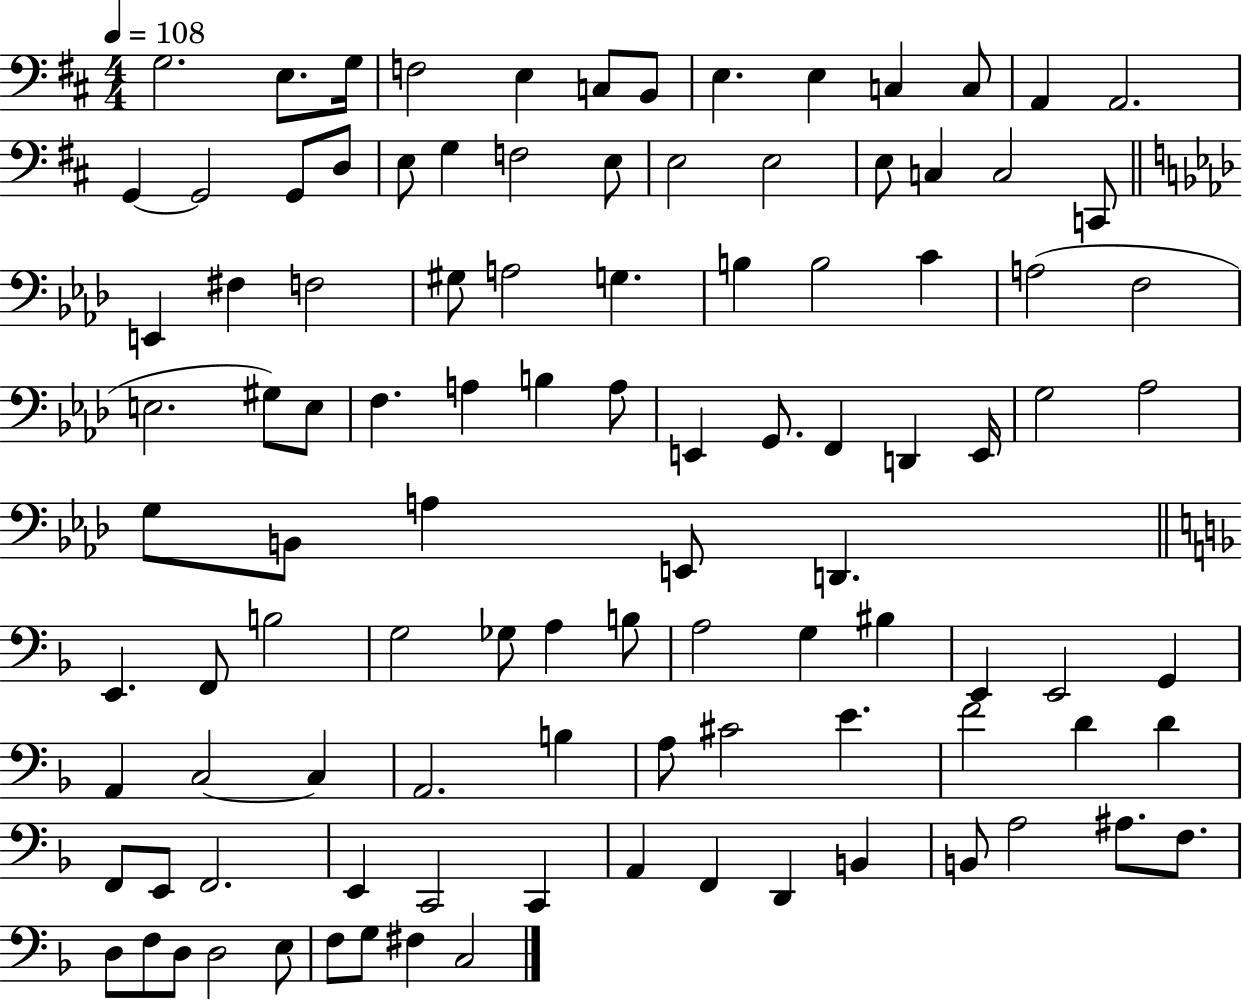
{
  \clef bass
  \numericTimeSignature
  \time 4/4
  \key d \major
  \tempo 4 = 108
  g2. e8. g16 | f2 e4 c8 b,8 | e4. e4 c4 c8 | a,4 a,2. | \break g,4~ g,2 g,8 d8 | e8 g4 f2 e8 | e2 e2 | e8 c4 c2 c,8 | \break \bar "||" \break \key f \minor e,4 fis4 f2 | gis8 a2 g4. | b4 b2 c'4 | a2( f2 | \break e2. gis8) e8 | f4. a4 b4 a8 | e,4 g,8. f,4 d,4 e,16 | g2 aes2 | \break g8 b,8 a4 e,8 d,4. | \bar "||" \break \key d \minor e,4. f,8 b2 | g2 ges8 a4 b8 | a2 g4 bis4 | e,4 e,2 g,4 | \break a,4 c2~ c4 | a,2. b4 | a8 cis'2 e'4. | f'2 d'4 d'4 | \break f,8 e,8 f,2. | e,4 c,2 c,4 | a,4 f,4 d,4 b,4 | b,8 a2 ais8. f8. | \break d8 f8 d8 d2 e8 | f8 g8 fis4 c2 | \bar "|."
}